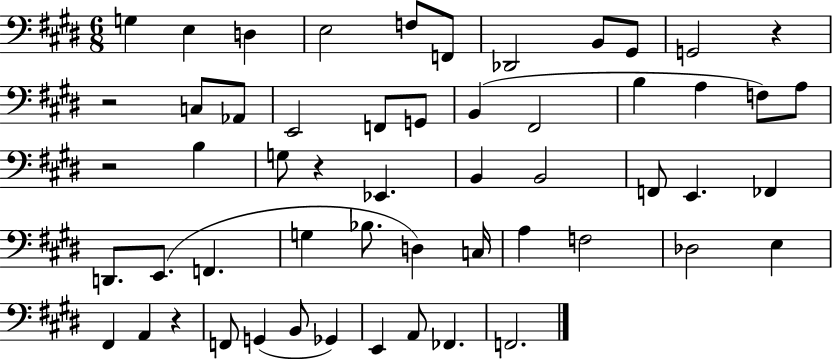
X:1
T:
M:6/8
L:1/8
K:E clef=bass
=G,2 E,2 =D,2 | E,4 =F, =F,, | _D,,4 B,, G,, | =G,,4 z2 |
z4 =C, _A,, | E,,4 =F,, =G,, | (B,,2 F,,4 | B,2 A,2 =F,) A, |
z4 B,2 | =G, z2 _E,,3 | B,,2 B,,4 | =F,, E,,3 _F,,2 |
=D,,3/2 (E,,3/2 =F,,3 | =G,2 _B,3/2 =D,2) =C,/2 | A,2 =F,4 | _D,4 E,2 |
F,,2 A,,2 z2 | =F,, (=G,,2 B,, _G,,2) | E,,2 A,, _F,,3 | =F,,6 |]